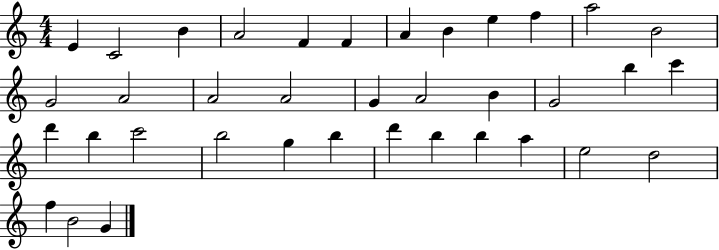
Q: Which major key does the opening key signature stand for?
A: C major